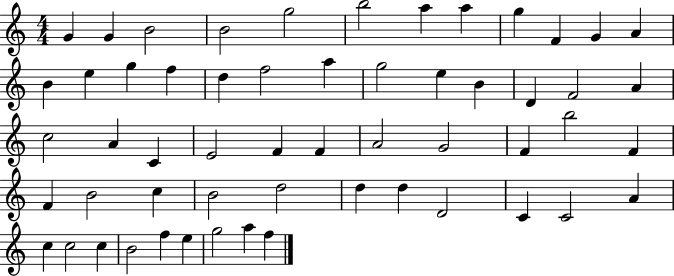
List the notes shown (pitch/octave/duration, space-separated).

G4/q G4/q B4/h B4/h G5/h B5/h A5/q A5/q G5/q F4/q G4/q A4/q B4/q E5/q G5/q F5/q D5/q F5/h A5/q G5/h E5/q B4/q D4/q F4/h A4/q C5/h A4/q C4/q E4/h F4/q F4/q A4/h G4/h F4/q B5/h F4/q F4/q B4/h C5/q B4/h D5/h D5/q D5/q D4/h C4/q C4/h A4/q C5/q C5/h C5/q B4/h F5/q E5/q G5/h A5/q F5/q